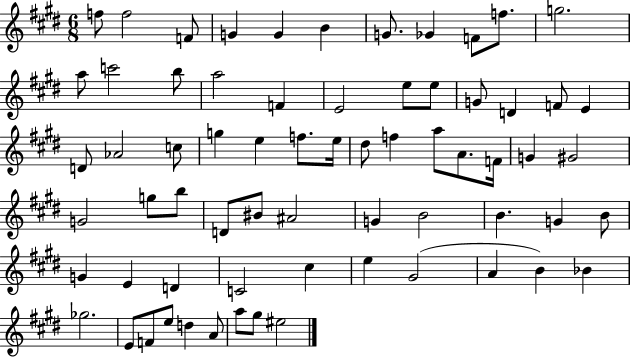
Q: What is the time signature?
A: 6/8